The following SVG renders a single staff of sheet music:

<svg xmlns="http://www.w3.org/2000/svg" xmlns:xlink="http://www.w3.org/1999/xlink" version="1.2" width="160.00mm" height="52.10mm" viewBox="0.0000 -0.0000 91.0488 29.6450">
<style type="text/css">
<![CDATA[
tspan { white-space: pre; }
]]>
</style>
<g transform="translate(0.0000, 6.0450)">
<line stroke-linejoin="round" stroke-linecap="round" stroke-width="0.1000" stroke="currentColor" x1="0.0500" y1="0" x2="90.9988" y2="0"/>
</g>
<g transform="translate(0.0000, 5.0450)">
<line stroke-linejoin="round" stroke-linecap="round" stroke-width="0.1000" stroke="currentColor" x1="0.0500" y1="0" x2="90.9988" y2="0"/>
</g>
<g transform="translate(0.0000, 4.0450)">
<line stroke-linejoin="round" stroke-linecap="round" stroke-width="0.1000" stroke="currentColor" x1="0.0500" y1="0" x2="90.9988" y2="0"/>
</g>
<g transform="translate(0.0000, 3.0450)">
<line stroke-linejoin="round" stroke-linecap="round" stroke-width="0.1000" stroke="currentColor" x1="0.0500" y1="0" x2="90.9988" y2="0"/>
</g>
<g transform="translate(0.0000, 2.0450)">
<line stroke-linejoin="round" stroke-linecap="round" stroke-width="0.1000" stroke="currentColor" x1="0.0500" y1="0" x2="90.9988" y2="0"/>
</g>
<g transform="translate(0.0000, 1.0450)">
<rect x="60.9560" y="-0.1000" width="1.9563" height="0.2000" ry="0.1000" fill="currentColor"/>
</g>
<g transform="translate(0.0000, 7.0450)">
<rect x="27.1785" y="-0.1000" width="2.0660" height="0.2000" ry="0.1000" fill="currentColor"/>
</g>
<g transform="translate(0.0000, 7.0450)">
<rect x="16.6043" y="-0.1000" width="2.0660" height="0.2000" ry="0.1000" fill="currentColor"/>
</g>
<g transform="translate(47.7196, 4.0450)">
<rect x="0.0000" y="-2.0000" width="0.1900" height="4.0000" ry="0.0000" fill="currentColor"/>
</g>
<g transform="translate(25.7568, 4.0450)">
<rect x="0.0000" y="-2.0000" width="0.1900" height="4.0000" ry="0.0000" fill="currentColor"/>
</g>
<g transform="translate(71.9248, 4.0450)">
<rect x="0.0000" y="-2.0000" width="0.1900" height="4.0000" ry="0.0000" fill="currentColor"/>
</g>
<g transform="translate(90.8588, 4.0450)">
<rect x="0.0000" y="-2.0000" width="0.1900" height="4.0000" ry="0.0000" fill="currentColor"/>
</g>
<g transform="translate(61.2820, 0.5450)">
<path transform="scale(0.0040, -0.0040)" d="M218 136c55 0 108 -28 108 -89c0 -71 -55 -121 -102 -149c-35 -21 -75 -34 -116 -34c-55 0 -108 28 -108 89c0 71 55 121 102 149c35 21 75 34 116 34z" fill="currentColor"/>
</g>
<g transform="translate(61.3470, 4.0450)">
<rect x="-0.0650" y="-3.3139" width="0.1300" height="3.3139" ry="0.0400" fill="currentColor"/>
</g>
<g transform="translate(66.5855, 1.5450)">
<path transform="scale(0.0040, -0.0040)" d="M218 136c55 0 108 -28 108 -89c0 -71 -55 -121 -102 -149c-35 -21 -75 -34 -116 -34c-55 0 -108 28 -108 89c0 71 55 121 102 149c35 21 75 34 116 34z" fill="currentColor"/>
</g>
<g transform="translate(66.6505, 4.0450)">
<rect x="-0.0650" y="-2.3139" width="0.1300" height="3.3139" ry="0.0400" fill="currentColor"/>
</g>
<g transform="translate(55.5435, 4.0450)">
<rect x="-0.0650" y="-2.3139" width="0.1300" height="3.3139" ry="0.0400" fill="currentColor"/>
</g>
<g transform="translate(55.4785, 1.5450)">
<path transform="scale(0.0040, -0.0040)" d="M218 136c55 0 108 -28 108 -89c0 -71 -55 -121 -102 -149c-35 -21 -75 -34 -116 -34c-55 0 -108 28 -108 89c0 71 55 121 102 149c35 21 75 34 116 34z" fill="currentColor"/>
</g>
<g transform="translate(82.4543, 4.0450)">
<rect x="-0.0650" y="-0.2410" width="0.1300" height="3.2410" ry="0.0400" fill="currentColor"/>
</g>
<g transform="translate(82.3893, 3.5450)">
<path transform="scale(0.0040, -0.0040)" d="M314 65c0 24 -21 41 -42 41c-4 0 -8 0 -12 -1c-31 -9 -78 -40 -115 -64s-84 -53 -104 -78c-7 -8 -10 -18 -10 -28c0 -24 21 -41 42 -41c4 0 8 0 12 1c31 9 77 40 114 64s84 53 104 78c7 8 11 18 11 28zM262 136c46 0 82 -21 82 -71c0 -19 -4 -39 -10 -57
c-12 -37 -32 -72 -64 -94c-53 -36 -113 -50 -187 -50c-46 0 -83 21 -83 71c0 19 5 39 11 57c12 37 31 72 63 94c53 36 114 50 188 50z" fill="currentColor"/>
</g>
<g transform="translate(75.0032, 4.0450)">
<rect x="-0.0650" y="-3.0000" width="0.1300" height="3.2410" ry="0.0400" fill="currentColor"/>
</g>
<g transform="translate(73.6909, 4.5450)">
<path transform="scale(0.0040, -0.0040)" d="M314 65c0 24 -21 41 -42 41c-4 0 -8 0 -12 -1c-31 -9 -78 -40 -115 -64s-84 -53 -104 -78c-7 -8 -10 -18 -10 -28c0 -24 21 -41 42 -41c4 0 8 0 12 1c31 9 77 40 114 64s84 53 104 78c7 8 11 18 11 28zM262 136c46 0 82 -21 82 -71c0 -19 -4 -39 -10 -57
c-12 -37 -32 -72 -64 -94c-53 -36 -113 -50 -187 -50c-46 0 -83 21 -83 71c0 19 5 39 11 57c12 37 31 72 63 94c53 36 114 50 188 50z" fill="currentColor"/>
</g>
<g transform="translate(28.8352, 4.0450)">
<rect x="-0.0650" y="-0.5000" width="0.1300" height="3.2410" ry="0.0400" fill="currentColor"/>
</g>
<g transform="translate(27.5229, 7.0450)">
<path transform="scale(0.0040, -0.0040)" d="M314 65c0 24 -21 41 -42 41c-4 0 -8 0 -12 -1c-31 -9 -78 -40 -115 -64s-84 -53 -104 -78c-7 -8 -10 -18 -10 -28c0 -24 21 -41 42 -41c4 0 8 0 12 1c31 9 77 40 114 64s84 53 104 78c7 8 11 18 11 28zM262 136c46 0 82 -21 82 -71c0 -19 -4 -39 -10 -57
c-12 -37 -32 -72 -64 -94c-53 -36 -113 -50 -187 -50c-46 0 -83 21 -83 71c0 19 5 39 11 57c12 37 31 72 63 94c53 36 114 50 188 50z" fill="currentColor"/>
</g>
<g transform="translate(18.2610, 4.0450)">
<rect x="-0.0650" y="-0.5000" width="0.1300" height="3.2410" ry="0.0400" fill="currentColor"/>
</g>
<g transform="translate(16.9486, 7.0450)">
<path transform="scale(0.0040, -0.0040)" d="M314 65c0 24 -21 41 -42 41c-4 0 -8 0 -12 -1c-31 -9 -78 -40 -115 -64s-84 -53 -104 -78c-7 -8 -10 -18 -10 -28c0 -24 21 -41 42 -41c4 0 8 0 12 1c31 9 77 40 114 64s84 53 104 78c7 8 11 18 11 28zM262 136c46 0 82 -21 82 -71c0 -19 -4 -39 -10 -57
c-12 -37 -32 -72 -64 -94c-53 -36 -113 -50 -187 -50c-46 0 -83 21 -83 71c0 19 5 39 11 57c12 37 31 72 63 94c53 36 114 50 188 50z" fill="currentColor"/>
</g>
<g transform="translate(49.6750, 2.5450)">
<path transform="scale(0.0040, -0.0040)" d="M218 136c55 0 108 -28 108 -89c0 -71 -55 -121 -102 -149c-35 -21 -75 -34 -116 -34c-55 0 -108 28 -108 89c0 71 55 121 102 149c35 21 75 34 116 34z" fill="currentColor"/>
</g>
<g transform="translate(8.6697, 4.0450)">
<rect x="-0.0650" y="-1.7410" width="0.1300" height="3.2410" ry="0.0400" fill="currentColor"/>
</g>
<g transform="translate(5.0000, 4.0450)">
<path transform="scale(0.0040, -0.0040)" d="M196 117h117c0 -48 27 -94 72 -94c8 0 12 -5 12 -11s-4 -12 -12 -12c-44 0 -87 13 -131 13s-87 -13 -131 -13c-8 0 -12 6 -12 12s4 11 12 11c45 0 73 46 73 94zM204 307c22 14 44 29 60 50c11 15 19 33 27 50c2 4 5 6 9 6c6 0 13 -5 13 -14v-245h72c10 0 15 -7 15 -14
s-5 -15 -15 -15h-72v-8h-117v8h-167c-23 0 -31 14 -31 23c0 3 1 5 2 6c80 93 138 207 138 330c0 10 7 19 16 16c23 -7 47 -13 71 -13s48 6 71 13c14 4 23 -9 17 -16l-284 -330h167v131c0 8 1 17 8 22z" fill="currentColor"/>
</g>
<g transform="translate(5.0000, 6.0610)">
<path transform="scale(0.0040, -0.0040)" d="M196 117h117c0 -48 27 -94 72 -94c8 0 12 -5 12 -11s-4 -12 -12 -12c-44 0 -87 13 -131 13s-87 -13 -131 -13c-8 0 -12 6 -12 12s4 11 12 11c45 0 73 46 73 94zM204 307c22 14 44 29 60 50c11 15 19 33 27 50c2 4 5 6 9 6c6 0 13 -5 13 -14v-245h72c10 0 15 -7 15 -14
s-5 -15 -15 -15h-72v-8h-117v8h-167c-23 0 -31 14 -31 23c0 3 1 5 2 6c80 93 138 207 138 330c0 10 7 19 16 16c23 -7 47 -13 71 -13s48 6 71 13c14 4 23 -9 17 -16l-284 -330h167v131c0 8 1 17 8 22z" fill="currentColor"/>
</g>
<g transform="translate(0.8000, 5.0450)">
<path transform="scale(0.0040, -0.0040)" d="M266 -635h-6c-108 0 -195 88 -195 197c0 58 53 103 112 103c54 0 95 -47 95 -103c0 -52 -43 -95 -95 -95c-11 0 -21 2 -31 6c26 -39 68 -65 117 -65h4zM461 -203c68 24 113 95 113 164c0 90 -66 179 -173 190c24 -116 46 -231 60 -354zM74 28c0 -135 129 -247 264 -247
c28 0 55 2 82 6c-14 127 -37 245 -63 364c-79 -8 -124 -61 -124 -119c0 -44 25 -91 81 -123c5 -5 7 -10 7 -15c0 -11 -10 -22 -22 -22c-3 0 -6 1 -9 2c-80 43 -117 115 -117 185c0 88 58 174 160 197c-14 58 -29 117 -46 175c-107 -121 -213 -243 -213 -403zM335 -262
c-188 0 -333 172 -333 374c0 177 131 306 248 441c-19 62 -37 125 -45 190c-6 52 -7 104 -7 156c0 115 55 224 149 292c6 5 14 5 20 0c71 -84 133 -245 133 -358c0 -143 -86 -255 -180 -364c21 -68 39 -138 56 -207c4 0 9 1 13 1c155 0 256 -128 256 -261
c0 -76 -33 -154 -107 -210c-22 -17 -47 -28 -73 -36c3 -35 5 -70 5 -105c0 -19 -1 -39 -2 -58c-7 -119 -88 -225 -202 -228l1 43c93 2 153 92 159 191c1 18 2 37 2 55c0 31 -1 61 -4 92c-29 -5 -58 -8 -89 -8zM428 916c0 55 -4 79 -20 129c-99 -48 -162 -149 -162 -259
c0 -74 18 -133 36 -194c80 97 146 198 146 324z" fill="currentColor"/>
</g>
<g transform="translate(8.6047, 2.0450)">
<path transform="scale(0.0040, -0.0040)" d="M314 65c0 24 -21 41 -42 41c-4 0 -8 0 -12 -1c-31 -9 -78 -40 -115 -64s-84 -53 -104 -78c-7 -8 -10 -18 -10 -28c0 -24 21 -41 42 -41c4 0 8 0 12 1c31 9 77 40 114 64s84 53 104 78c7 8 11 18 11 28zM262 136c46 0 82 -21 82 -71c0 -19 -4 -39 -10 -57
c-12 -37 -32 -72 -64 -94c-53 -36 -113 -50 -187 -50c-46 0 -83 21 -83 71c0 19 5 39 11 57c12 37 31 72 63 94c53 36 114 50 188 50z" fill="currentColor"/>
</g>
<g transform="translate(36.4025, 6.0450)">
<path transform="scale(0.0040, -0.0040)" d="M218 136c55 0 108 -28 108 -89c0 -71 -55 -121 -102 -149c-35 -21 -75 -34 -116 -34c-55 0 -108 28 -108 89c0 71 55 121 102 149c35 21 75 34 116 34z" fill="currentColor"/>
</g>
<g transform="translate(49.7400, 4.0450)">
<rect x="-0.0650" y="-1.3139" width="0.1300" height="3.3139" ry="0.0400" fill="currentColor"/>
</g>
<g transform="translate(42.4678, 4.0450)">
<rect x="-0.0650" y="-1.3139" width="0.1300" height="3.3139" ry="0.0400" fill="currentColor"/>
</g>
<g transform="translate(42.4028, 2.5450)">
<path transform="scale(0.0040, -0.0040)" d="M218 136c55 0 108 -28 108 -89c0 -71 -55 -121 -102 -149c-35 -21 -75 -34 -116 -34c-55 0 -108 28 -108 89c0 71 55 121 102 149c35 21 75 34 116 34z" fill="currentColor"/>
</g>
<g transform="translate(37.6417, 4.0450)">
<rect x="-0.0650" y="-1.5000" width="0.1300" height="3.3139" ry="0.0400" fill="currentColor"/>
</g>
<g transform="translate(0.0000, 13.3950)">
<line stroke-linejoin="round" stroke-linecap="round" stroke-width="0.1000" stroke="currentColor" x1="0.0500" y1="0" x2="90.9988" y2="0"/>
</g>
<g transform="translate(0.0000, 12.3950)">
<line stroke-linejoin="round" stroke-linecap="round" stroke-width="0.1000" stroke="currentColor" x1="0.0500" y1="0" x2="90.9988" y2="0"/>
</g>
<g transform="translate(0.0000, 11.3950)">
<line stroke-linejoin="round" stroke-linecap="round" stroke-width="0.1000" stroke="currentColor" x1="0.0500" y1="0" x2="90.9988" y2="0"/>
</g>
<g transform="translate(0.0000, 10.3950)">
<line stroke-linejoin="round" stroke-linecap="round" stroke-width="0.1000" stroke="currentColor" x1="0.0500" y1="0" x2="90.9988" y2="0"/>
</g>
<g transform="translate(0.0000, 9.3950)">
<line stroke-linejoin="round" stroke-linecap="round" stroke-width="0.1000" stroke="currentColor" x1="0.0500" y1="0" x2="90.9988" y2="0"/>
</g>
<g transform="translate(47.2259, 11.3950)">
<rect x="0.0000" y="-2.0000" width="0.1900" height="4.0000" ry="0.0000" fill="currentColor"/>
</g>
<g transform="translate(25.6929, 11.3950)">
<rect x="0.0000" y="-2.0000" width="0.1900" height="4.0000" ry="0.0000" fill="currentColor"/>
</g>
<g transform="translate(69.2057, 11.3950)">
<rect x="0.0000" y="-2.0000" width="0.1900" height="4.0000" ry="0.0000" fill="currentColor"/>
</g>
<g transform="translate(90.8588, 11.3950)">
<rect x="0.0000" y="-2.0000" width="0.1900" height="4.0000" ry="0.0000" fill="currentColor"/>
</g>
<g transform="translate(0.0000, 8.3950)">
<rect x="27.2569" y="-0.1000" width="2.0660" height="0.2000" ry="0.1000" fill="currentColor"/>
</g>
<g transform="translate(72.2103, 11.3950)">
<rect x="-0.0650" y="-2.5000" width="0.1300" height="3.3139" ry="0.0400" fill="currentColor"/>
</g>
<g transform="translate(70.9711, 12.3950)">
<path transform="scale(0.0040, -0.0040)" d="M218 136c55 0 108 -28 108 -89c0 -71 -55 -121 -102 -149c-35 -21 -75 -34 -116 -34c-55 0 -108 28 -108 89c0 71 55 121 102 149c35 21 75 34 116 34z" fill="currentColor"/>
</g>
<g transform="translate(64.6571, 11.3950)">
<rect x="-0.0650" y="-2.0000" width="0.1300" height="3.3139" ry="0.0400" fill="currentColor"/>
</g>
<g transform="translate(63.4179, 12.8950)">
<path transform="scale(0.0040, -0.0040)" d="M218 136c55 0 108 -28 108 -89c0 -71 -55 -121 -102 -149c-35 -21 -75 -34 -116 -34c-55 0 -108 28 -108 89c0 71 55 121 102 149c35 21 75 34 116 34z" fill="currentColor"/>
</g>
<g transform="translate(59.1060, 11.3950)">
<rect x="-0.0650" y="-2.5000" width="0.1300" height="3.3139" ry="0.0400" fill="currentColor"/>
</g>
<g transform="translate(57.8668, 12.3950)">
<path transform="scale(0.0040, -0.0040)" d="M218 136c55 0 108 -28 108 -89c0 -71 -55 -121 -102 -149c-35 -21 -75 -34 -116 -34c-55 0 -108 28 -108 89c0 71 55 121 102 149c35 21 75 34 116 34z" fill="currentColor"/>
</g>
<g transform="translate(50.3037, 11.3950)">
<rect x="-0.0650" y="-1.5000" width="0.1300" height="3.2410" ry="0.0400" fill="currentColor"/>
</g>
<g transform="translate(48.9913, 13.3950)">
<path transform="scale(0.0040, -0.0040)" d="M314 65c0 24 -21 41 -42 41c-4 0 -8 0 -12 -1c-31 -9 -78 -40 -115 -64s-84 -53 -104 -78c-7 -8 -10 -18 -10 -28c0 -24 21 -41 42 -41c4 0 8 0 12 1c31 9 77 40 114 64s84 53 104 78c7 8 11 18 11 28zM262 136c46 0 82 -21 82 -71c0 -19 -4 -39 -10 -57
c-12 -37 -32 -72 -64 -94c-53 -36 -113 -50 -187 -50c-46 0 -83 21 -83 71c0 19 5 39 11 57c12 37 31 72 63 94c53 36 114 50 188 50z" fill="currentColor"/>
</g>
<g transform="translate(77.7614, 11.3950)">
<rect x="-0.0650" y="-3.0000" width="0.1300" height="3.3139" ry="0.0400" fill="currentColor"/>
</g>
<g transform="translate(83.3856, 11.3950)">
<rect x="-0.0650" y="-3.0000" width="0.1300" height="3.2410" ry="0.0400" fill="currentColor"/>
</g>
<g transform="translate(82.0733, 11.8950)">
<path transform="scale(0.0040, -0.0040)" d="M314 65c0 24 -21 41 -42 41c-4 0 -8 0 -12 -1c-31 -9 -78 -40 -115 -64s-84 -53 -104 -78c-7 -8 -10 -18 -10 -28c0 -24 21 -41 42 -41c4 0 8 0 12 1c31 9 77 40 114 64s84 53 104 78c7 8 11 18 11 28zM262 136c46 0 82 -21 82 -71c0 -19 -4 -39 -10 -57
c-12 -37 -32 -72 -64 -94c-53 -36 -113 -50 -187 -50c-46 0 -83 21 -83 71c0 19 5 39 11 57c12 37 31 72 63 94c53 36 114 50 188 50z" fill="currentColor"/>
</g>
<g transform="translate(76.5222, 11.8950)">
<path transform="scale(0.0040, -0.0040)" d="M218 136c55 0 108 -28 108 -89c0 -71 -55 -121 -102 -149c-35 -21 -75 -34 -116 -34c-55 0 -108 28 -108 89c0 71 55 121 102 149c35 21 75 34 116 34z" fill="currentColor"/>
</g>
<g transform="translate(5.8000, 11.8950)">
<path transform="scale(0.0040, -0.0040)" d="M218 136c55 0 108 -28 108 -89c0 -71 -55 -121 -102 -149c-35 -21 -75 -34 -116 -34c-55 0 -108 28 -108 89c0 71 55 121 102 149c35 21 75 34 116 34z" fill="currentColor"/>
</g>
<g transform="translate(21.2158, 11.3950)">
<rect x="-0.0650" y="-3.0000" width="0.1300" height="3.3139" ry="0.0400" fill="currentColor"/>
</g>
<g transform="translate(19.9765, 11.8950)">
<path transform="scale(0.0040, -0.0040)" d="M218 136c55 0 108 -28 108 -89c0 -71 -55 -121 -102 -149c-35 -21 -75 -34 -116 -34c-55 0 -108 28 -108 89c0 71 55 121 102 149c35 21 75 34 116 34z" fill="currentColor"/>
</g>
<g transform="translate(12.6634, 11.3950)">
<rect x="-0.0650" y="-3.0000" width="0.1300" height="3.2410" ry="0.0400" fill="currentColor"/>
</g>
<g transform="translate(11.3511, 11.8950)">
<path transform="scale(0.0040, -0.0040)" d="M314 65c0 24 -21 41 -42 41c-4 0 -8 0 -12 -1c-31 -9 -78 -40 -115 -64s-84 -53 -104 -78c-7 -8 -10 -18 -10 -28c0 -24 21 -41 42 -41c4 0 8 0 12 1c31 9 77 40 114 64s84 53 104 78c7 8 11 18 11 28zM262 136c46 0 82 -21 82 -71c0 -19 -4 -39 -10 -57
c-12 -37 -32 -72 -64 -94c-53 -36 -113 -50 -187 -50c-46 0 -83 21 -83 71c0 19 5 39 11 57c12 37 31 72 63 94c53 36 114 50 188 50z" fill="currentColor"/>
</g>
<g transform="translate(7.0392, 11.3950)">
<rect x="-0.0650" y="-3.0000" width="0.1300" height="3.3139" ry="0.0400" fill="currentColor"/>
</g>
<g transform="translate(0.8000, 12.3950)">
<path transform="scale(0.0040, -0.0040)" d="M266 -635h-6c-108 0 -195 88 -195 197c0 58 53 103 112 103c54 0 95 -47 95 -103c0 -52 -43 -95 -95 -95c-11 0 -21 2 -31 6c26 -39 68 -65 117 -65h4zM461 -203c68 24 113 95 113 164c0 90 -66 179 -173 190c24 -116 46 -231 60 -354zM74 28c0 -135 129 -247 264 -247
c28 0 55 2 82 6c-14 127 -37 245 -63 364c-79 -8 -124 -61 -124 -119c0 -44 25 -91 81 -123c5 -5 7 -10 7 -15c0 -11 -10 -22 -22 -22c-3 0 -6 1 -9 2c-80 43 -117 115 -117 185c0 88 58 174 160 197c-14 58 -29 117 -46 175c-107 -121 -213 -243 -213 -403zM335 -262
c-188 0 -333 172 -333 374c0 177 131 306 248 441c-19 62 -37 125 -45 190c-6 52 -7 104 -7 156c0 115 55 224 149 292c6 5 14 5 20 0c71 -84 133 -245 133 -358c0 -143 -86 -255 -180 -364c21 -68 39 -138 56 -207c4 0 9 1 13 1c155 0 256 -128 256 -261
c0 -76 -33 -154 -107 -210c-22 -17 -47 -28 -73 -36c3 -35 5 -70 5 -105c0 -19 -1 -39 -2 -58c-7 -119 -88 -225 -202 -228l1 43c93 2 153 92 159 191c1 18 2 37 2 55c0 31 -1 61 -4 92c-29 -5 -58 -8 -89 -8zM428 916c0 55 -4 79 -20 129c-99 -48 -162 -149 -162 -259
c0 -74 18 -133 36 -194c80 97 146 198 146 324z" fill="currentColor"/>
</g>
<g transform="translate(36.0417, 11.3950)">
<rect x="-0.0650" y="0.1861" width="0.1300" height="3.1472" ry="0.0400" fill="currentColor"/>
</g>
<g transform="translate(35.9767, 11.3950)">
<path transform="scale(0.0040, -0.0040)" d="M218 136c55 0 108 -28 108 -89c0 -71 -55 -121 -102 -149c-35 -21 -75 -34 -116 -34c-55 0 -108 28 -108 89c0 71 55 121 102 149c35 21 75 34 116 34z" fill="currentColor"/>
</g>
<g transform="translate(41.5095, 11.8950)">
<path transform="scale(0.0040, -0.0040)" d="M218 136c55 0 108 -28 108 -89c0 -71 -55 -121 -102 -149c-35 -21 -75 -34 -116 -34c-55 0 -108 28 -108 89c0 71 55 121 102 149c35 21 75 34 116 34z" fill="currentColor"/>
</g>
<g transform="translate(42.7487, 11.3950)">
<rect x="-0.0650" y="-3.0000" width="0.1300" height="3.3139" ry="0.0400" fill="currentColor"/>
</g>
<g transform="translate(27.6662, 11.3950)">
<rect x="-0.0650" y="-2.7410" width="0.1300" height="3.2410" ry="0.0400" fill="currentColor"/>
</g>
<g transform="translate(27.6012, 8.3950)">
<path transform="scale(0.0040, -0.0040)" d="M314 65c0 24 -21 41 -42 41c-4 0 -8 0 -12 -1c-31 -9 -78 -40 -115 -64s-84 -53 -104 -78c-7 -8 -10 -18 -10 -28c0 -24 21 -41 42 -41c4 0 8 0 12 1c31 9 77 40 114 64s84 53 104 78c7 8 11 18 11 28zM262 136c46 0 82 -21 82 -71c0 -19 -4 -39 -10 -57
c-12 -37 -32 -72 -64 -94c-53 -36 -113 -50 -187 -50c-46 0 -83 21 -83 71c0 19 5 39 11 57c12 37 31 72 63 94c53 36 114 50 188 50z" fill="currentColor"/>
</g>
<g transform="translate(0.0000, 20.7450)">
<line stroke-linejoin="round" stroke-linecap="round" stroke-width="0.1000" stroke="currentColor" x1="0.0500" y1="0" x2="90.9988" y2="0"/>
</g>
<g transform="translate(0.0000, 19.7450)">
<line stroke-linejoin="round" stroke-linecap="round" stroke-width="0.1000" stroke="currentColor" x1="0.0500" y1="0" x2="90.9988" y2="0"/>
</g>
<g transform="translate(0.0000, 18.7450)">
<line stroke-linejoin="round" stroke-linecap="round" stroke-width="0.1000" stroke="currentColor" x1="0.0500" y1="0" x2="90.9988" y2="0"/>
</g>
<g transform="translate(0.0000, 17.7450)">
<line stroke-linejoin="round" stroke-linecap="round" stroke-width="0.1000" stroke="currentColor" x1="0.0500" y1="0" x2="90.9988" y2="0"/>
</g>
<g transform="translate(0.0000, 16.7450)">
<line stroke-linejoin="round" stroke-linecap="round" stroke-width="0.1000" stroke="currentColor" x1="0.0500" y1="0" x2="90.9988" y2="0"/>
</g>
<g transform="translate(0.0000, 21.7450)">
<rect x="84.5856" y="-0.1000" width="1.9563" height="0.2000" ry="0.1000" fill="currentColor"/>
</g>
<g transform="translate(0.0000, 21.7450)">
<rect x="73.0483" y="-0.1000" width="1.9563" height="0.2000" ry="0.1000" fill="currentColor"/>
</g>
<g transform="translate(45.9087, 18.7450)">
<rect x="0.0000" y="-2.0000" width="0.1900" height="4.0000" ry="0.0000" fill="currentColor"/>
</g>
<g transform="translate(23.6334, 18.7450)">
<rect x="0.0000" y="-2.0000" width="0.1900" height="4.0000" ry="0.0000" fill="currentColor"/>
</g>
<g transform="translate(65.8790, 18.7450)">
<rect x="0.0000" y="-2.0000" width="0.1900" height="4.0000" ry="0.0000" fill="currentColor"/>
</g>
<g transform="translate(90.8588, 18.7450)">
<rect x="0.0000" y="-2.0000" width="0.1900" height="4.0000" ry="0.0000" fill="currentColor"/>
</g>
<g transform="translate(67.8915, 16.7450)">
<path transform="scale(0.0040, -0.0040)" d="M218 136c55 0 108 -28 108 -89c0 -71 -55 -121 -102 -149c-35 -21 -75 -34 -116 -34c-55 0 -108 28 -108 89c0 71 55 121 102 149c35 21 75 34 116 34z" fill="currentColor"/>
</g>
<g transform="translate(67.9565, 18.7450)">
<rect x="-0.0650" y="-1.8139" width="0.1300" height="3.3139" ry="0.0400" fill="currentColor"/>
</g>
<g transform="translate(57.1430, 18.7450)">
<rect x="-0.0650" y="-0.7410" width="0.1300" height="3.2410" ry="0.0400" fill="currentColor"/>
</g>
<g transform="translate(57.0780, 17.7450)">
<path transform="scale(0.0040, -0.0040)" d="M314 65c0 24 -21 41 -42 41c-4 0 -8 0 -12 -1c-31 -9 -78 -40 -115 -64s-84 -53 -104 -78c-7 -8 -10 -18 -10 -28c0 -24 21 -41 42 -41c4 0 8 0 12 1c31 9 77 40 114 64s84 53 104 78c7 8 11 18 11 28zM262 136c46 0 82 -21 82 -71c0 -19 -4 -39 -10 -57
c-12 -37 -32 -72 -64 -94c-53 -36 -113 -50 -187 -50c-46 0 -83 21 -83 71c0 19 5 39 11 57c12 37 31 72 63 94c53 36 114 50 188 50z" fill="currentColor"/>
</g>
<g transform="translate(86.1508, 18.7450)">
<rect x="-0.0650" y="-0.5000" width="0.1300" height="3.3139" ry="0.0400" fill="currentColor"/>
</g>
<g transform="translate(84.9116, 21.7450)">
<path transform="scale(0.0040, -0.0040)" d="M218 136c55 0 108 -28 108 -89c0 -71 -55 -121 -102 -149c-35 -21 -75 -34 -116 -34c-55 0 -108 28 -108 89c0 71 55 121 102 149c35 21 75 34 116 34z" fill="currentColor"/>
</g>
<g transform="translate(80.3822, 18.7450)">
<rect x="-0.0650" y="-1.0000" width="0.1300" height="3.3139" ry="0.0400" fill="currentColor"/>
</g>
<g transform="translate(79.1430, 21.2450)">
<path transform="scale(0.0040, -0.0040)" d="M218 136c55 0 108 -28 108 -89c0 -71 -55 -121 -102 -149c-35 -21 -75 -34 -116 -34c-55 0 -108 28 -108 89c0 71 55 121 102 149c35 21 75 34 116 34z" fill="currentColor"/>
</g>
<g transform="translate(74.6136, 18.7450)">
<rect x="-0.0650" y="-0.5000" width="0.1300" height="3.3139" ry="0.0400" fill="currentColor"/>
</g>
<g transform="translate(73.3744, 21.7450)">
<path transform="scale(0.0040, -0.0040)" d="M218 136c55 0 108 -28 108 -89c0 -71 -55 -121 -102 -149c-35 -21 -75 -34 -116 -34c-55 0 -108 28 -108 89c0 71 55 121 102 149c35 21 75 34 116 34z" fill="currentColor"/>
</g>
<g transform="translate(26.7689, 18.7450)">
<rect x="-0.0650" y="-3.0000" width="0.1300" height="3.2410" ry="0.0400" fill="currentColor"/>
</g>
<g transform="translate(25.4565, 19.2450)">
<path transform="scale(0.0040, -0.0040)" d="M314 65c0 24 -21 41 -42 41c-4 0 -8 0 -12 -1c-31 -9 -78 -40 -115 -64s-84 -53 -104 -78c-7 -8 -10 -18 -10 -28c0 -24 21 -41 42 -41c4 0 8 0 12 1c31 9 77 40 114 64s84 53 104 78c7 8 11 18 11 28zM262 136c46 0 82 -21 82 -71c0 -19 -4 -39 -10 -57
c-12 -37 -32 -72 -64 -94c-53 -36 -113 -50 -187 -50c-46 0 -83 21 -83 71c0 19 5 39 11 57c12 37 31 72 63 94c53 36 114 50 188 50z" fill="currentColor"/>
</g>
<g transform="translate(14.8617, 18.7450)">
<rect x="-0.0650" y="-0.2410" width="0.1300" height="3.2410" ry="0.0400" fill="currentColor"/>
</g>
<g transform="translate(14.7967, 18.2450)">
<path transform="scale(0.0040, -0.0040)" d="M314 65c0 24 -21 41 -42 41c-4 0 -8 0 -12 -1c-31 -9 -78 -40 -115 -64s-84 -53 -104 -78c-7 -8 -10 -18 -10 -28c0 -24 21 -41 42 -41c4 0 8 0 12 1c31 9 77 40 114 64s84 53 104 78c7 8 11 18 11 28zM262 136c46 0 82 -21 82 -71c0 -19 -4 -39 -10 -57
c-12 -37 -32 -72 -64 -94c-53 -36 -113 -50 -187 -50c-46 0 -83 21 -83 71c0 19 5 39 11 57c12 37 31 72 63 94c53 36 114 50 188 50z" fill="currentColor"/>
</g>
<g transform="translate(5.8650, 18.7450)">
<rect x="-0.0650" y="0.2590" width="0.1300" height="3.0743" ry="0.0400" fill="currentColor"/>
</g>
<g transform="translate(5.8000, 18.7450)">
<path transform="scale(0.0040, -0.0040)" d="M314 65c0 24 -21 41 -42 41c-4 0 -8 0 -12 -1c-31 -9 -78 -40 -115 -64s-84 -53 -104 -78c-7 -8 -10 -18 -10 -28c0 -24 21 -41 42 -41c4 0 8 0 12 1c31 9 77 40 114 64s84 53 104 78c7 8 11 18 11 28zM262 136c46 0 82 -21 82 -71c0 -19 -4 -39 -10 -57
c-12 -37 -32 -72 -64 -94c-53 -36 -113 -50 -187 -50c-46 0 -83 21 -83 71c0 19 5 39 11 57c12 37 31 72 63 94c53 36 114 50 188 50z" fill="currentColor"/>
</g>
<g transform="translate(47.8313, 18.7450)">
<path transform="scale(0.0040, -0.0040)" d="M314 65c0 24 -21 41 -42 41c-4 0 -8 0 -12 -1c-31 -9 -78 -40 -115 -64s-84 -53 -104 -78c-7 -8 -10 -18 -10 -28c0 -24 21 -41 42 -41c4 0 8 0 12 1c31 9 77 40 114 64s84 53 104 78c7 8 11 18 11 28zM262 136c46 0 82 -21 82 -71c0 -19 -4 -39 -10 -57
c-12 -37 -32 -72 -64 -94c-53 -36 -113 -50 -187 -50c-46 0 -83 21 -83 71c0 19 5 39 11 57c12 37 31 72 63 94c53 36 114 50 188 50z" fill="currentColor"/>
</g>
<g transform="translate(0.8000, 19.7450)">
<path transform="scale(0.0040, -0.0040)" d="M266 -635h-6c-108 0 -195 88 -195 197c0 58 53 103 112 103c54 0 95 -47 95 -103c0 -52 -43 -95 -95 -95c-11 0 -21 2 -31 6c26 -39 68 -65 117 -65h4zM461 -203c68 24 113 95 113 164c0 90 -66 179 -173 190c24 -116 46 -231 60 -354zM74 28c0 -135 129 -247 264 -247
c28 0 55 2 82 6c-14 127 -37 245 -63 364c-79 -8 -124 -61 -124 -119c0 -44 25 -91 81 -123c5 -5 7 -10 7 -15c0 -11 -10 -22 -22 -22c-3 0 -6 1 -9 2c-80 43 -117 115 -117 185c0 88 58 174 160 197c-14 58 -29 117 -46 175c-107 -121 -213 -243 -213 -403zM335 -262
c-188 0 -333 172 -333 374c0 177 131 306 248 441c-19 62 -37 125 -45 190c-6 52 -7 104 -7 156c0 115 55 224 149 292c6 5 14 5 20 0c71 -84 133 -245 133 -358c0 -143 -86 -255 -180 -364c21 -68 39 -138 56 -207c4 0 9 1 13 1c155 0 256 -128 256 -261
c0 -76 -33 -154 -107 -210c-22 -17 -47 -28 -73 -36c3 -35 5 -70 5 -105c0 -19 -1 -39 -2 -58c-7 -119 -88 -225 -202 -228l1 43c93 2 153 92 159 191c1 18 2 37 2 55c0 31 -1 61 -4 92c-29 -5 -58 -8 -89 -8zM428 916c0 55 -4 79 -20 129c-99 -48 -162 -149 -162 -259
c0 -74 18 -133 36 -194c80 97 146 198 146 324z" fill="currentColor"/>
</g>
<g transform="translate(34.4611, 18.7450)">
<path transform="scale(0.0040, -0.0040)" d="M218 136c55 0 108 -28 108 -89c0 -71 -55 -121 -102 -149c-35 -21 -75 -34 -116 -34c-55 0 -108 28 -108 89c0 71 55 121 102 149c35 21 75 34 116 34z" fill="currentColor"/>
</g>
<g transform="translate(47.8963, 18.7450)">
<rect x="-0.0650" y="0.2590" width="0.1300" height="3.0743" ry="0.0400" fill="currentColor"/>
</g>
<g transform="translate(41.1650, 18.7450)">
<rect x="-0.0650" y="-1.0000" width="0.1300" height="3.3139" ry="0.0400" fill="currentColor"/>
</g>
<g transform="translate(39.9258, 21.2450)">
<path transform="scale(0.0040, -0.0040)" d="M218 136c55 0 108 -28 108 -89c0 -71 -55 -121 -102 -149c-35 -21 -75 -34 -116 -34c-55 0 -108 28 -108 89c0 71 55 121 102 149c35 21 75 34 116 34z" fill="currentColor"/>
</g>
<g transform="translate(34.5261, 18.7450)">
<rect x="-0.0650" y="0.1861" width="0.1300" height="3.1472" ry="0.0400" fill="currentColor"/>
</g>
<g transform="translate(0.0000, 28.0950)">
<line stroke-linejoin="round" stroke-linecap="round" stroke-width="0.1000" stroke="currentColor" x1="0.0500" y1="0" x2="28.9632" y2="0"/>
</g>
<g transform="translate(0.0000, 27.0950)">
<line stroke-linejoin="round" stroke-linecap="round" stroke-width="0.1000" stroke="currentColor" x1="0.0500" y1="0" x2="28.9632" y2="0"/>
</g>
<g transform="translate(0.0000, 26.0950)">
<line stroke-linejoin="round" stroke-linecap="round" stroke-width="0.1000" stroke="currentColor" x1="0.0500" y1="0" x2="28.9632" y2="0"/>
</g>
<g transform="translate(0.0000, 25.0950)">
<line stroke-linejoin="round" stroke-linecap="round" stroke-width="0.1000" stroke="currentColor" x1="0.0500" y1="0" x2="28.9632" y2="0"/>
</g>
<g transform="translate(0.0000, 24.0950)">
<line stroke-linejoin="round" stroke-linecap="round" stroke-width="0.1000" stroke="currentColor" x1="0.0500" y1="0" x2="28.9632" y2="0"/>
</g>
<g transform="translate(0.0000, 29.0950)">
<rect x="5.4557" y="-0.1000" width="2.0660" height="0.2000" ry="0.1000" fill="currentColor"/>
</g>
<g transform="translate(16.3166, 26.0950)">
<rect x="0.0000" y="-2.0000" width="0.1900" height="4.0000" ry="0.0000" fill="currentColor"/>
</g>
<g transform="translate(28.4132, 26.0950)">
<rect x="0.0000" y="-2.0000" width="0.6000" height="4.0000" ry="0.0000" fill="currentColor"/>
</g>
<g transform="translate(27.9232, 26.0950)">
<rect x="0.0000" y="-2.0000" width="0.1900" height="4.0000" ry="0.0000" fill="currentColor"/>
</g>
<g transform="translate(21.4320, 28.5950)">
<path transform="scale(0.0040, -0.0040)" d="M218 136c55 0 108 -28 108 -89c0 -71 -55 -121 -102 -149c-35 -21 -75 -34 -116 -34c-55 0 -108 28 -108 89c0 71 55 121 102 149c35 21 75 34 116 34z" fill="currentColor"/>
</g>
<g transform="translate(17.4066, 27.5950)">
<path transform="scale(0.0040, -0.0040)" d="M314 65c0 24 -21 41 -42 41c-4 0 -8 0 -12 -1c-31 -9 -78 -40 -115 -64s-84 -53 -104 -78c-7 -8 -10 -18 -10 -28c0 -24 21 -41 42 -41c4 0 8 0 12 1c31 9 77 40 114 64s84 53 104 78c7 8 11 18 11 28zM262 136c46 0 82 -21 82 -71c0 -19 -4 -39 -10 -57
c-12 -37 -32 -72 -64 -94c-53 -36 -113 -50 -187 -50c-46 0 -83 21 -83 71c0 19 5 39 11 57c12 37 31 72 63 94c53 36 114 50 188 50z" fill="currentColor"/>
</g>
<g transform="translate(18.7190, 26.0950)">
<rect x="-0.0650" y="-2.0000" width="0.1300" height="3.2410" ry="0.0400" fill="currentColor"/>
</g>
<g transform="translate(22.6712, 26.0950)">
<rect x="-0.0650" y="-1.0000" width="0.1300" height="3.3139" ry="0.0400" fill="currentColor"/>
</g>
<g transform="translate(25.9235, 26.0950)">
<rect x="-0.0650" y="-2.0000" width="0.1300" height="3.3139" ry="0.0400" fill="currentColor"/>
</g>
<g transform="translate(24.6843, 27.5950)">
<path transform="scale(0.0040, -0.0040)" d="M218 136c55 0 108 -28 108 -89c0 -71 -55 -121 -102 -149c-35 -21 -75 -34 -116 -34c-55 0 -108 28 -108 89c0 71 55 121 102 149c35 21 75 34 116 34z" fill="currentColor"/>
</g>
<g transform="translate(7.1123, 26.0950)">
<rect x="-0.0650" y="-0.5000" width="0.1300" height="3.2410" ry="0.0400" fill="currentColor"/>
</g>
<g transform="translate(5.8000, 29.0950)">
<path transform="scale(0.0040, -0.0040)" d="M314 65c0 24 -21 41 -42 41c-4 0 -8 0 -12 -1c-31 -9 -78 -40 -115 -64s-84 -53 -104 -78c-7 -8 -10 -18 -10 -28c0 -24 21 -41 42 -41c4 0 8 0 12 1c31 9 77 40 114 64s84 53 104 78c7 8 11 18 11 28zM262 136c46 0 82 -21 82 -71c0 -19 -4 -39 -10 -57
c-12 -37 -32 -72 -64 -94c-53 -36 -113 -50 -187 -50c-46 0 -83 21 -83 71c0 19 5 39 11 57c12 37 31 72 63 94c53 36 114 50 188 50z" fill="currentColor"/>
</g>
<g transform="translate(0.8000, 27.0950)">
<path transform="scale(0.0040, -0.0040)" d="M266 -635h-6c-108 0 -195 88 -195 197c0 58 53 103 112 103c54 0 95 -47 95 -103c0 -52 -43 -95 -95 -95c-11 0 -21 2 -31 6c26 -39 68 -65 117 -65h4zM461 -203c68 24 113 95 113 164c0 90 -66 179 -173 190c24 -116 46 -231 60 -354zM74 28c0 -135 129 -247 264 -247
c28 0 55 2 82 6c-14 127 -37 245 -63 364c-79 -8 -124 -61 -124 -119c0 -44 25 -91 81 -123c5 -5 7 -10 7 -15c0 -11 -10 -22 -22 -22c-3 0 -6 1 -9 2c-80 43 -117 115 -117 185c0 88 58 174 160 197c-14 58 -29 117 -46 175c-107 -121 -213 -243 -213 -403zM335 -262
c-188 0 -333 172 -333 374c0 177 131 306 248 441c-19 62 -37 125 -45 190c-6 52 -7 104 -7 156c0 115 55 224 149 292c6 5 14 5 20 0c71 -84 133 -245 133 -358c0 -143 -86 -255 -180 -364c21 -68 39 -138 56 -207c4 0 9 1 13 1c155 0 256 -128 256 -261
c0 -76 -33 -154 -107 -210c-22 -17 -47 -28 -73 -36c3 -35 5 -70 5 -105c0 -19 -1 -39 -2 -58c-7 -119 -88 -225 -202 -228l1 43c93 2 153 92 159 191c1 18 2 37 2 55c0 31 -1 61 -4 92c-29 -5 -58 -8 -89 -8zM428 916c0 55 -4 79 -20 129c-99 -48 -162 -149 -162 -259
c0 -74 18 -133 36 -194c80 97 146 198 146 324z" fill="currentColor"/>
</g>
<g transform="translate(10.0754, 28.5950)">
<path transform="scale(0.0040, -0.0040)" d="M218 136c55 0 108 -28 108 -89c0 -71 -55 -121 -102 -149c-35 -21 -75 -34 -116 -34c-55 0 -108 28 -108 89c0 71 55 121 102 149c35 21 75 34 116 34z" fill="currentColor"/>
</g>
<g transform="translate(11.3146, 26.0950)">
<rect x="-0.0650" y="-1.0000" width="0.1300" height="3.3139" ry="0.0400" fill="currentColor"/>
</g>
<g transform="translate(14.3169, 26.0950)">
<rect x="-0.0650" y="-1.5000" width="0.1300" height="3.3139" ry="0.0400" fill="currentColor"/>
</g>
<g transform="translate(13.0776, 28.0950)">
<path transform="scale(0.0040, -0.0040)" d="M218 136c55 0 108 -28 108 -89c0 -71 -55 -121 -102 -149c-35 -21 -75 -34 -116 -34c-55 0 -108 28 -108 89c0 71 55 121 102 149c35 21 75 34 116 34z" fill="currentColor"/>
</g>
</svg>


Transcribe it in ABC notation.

X:1
T:
M:4/4
L:1/8
K:C
f4 C4 | C4 E2 e2 | e2 g2 b2 g2 | A4 c4 |
A2 A4 A2 | a4 B2 A2 | E4 G2 F2 | G2 A2 A4 |
B4 c4 | A4 B2 D2 | B4 d4 | f2 C2 D2 C2 |
C4 D2 E2 | F4 D2 F2 |]